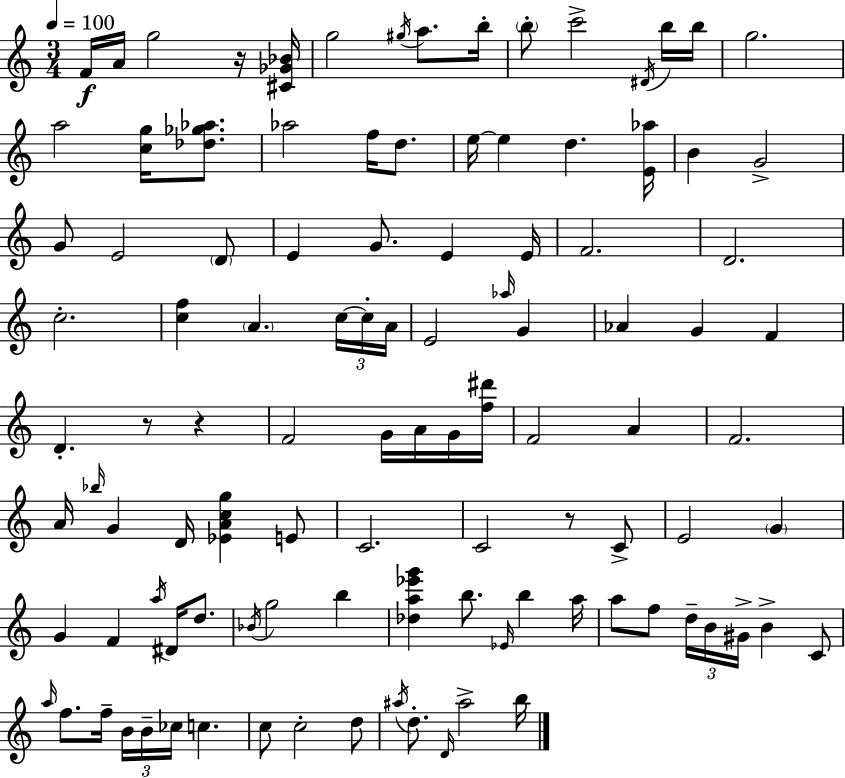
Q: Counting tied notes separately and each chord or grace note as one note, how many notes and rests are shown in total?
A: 106